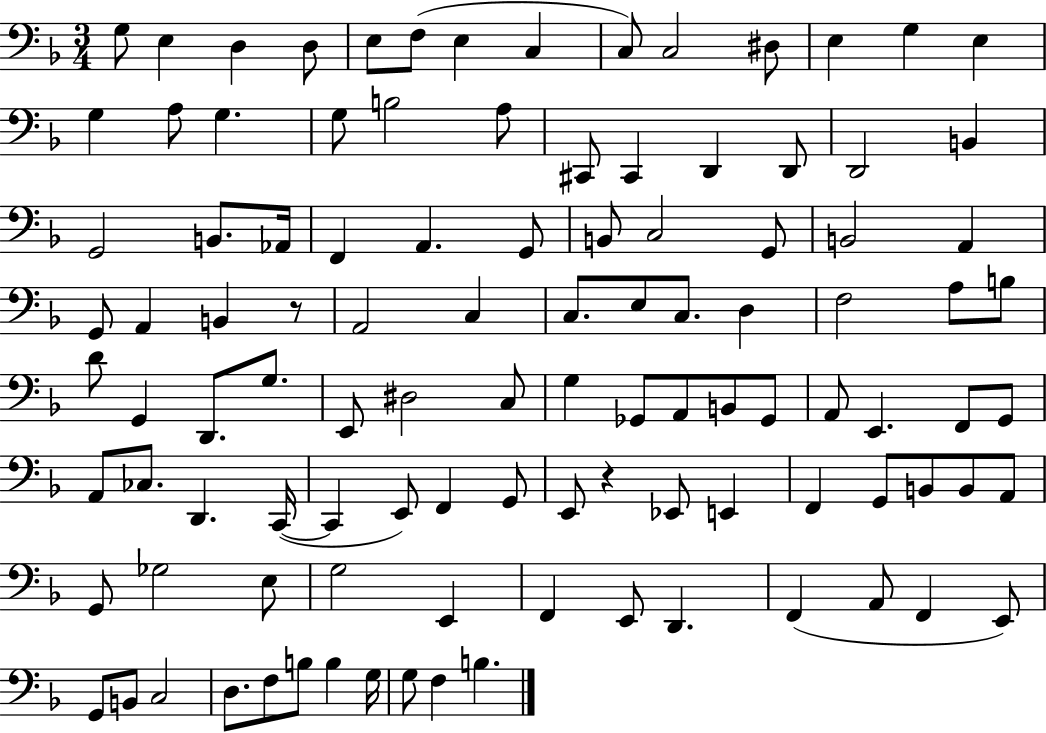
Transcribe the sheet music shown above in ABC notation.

X:1
T:
M:3/4
L:1/8
K:F clef=bass
G, E,2 D,2 D, | E, (F, E,2 C,2 | C,) C,4 ^D, | E,2 G,2 E,2 |
G,2 A, G,3 | G, =B,4 A, | ^C,, ^C,,2 D,,2 D,, | D,,4 =B,,2 |
G,,4 =B,,3/2 _A,,/2 | F,,2 A,,3 G,, | =B,, C,4 G,, | =B,,4 A,,2 |
G,, A,,2 =B,,2 z | A,,4 C,2 | C,3/2 E, C,3/2 D,2 | F,4 A, =B, |
D G,,2 D,,3/2 G,3/2 | E,, ^D,4 C, | G,2 _G,, A,, =B,, _G,, | A,, E,,3 F,, G,, |
A,, _C,3/2 D,,3 (=C,,/2- | C,,2 E,,) F,,2 G,, | E,, z2 _E,, =E,,2 | F,,2 G,, =B,, =B,, A,, |
G,, _G,4 E, | G,4 E,,2 | F,,2 E,, D,,3 | (F,,2 A,, F,,2 E,,) |
G,, =B,, C,4 | D,3/2 F, =B, =B,2 G,/2 | G, F,2 =B,3 |]